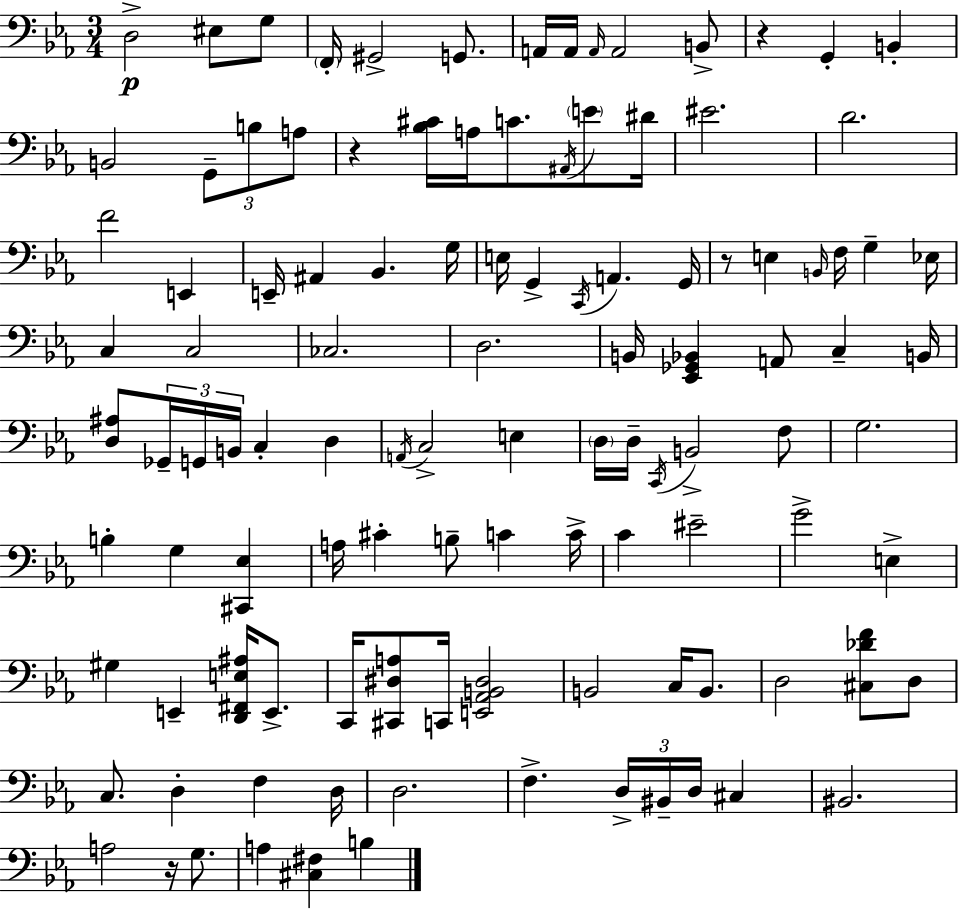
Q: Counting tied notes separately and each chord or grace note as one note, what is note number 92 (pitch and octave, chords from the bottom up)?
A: C3